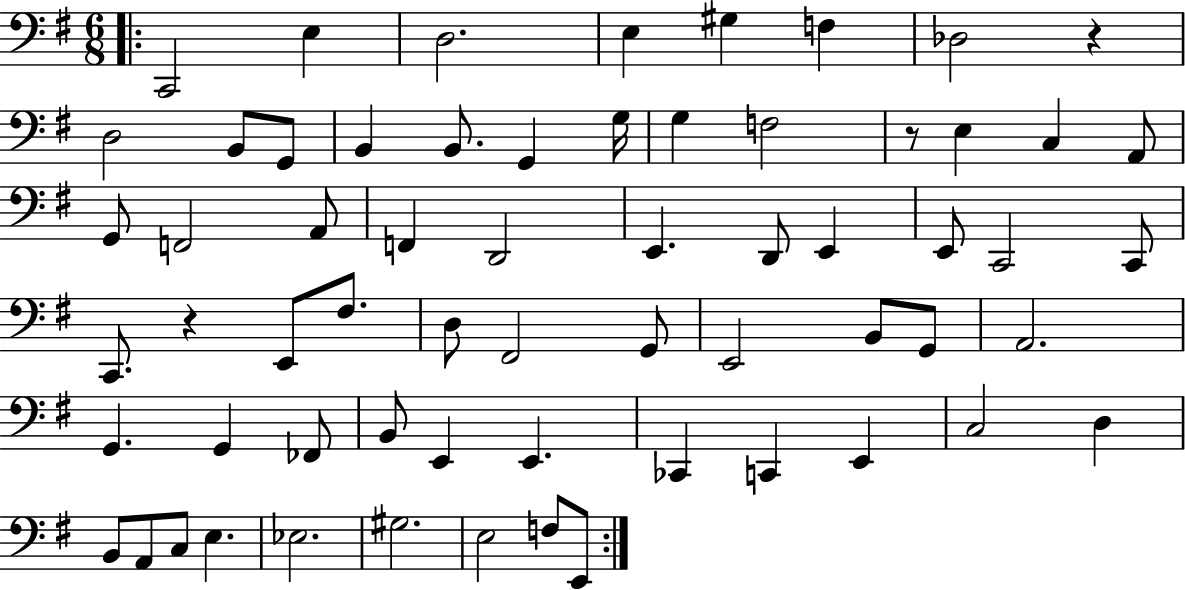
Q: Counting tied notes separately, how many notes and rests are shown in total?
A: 63